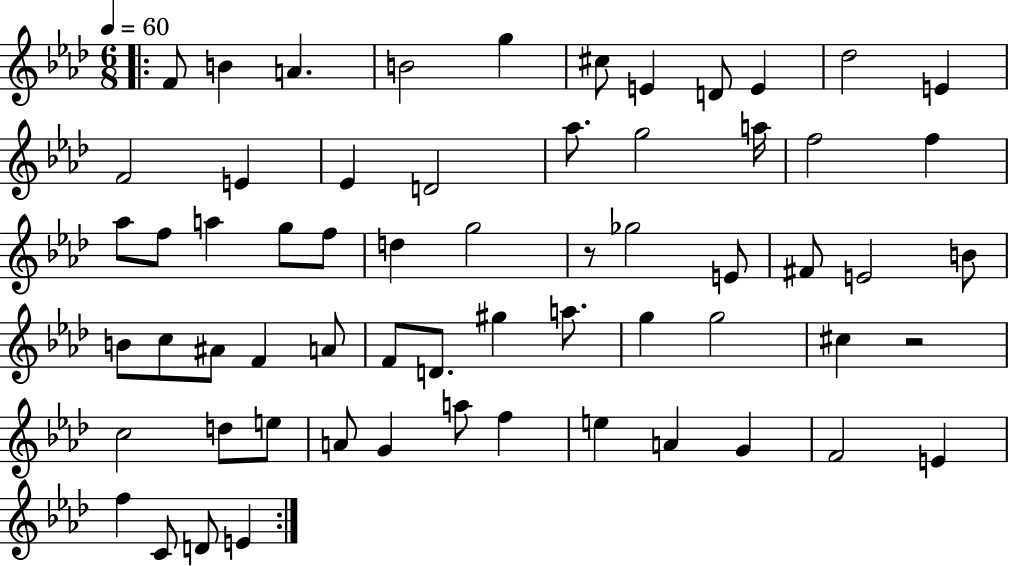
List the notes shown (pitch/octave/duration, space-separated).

F4/e B4/q A4/q. B4/h G5/q C#5/e E4/q D4/e E4/q Db5/h E4/q F4/h E4/q Eb4/q D4/h Ab5/e. G5/h A5/s F5/h F5/q Ab5/e F5/e A5/q G5/e F5/e D5/q G5/h R/e Gb5/h E4/e F#4/e E4/h B4/e B4/e C5/e A#4/e F4/q A4/e F4/e D4/e. G#5/q A5/e. G5/q G5/h C#5/q R/h C5/h D5/e E5/e A4/e G4/q A5/e F5/q E5/q A4/q G4/q F4/h E4/q F5/q C4/e D4/e E4/q